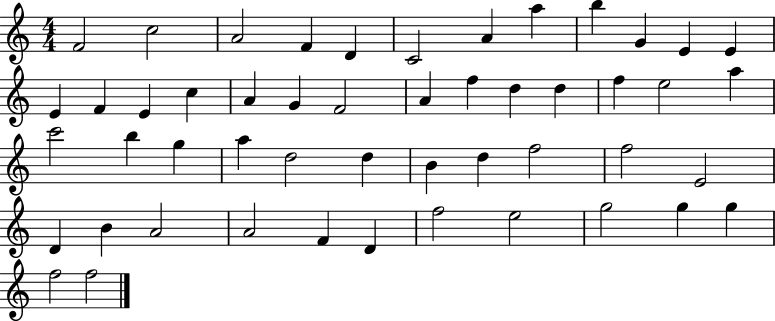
X:1
T:
M:4/4
L:1/8
K:C
F4 c4 | A4 F2 D2 | C4 A2 a2 | b2 G2 E2 E2 |
E2 F2 E2 c2 | A2 G2 F4 | A2 f2 d2 d2 | f2 e4 a2 |
c'4 b2 g2 | a2 d4 d2 | B2 d2 f4 | f4 E4 |
D2 B2 A4 | A4 F2 D2 | f4 e4 | g4 g2 g2 |
f4 f4 |]